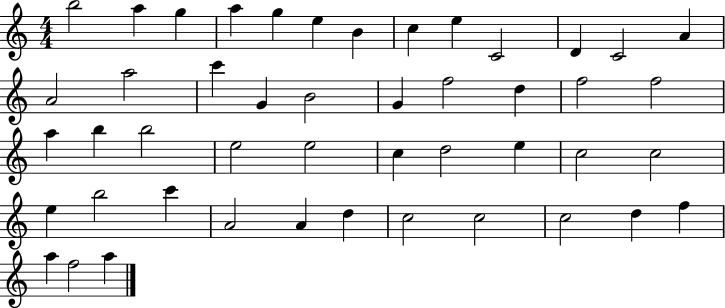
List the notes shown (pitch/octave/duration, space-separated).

B5/h A5/q G5/q A5/q G5/q E5/q B4/q C5/q E5/q C4/h D4/q C4/h A4/q A4/h A5/h C6/q G4/q B4/h G4/q F5/h D5/q F5/h F5/h A5/q B5/q B5/h E5/h E5/h C5/q D5/h E5/q C5/h C5/h E5/q B5/h C6/q A4/h A4/q D5/q C5/h C5/h C5/h D5/q F5/q A5/q F5/h A5/q